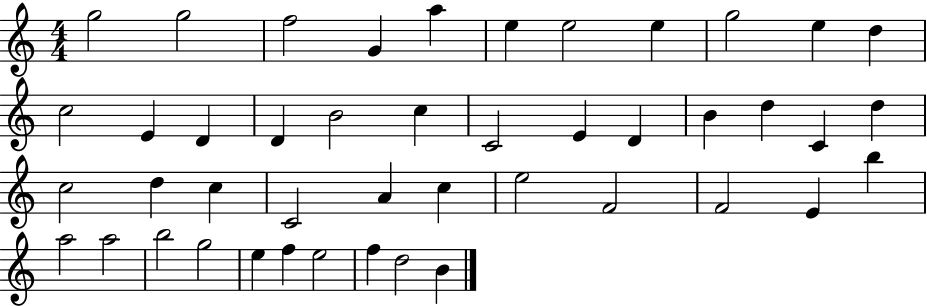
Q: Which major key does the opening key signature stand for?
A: C major